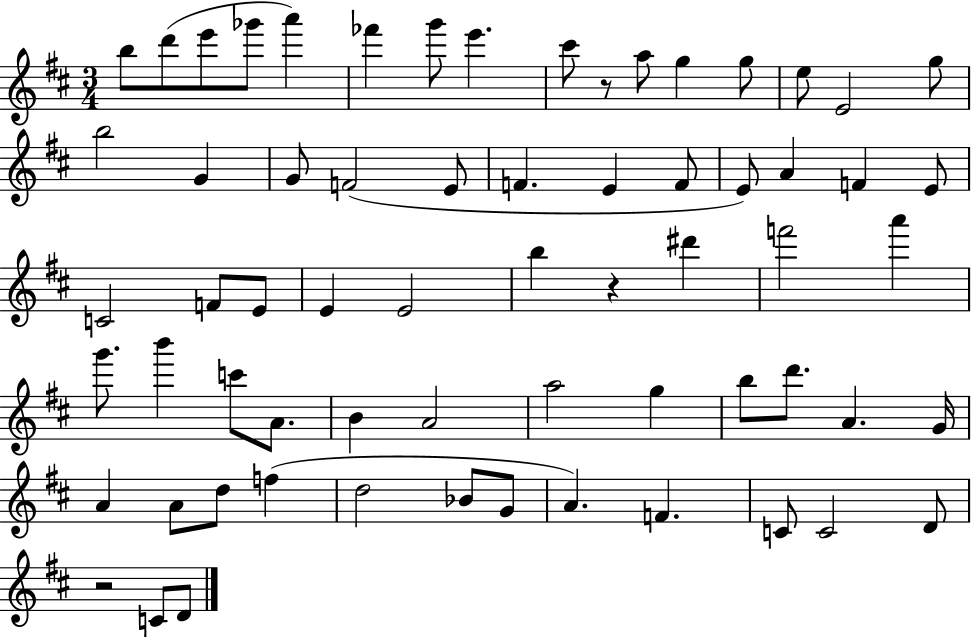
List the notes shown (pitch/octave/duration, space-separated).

B5/e D6/e E6/e Gb6/e A6/q Fb6/q G6/e E6/q. C#6/e R/e A5/e G5/q G5/e E5/e E4/h G5/e B5/h G4/q G4/e F4/h E4/e F4/q. E4/q F4/e E4/e A4/q F4/q E4/e C4/h F4/e E4/e E4/q E4/h B5/q R/q D#6/q F6/h A6/q G6/e. B6/q C6/e A4/e. B4/q A4/h A5/h G5/q B5/e D6/e. A4/q. G4/s A4/q A4/e D5/e F5/q D5/h Bb4/e G4/e A4/q. F4/q. C4/e C4/h D4/e R/h C4/e D4/e